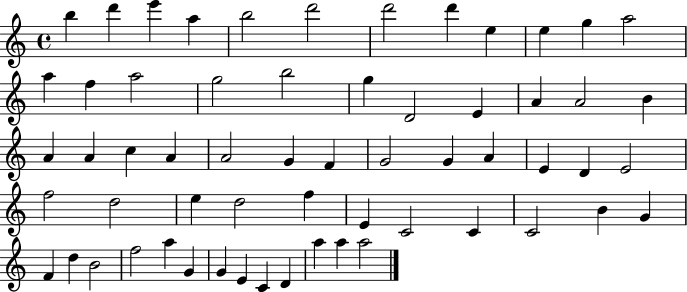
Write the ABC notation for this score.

X:1
T:
M:C
L:1/8
K:C
b2 d'2 e'2 a2 | b4 d'4 | d'4 d'2 e2 | e2 g2 a4 |
a2 f2 a4 | g4 b4 | g2 D4 E2 | A2 A4 B2 |
A2 A2 c2 A2 | A4 G2 F2 | G4 G2 A2 | E2 D2 E4 |
f4 d4 | e2 d4 f2 | E2 C4 C2 | C4 B2 G2 |
F2 d2 B4 | f4 a2 G2 | G2 E2 C2 D2 | a2 a2 a4 |]